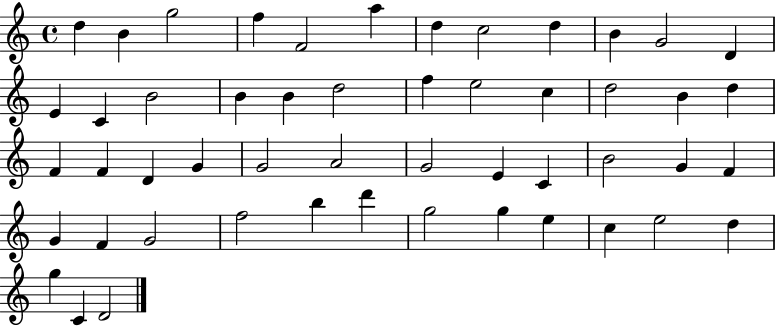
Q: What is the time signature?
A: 4/4